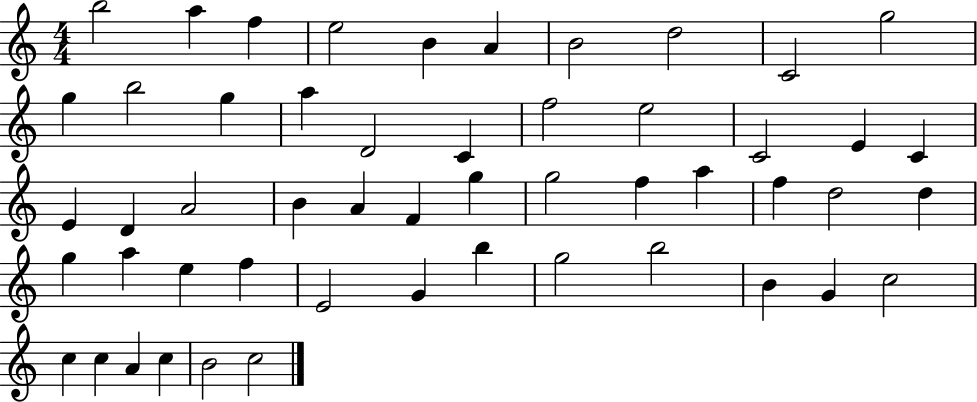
{
  \clef treble
  \numericTimeSignature
  \time 4/4
  \key c \major
  b''2 a''4 f''4 | e''2 b'4 a'4 | b'2 d''2 | c'2 g''2 | \break g''4 b''2 g''4 | a''4 d'2 c'4 | f''2 e''2 | c'2 e'4 c'4 | \break e'4 d'4 a'2 | b'4 a'4 f'4 g''4 | g''2 f''4 a''4 | f''4 d''2 d''4 | \break g''4 a''4 e''4 f''4 | e'2 g'4 b''4 | g''2 b''2 | b'4 g'4 c''2 | \break c''4 c''4 a'4 c''4 | b'2 c''2 | \bar "|."
}